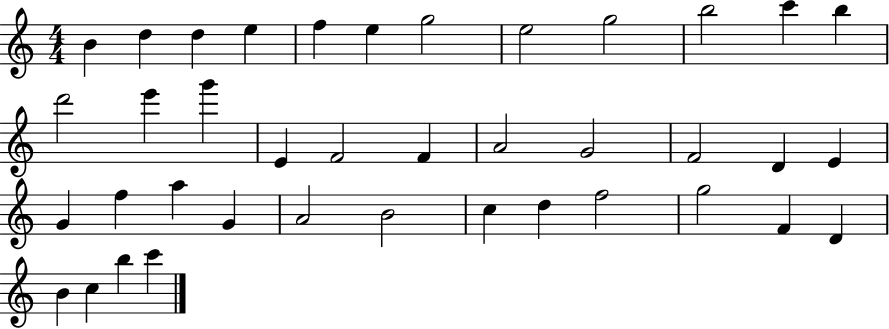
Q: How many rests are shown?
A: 0